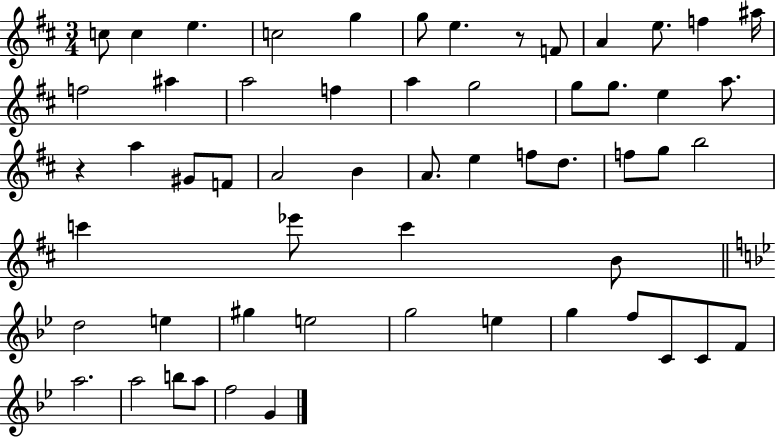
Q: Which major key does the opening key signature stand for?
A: D major